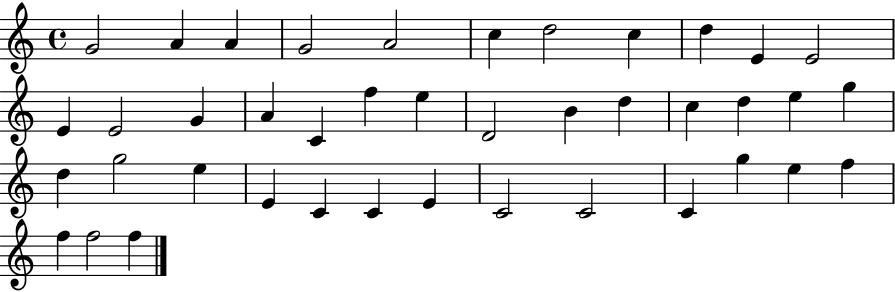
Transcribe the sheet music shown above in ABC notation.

X:1
T:
M:C
L:1/8
K:C
G4 A2 A2 | G4 A4 | c2 d4 c2 | d2 E2 E4 |
E2 E4 G2 | A2 C2 f2 e2 | D4 B2 d2 | c2 d2 e2 g2 |
d2 g4 e2 | E2 C2 C2 E2 | C4 C4 | C2 g2 e2 f2 |
f2 f4 f2 |]